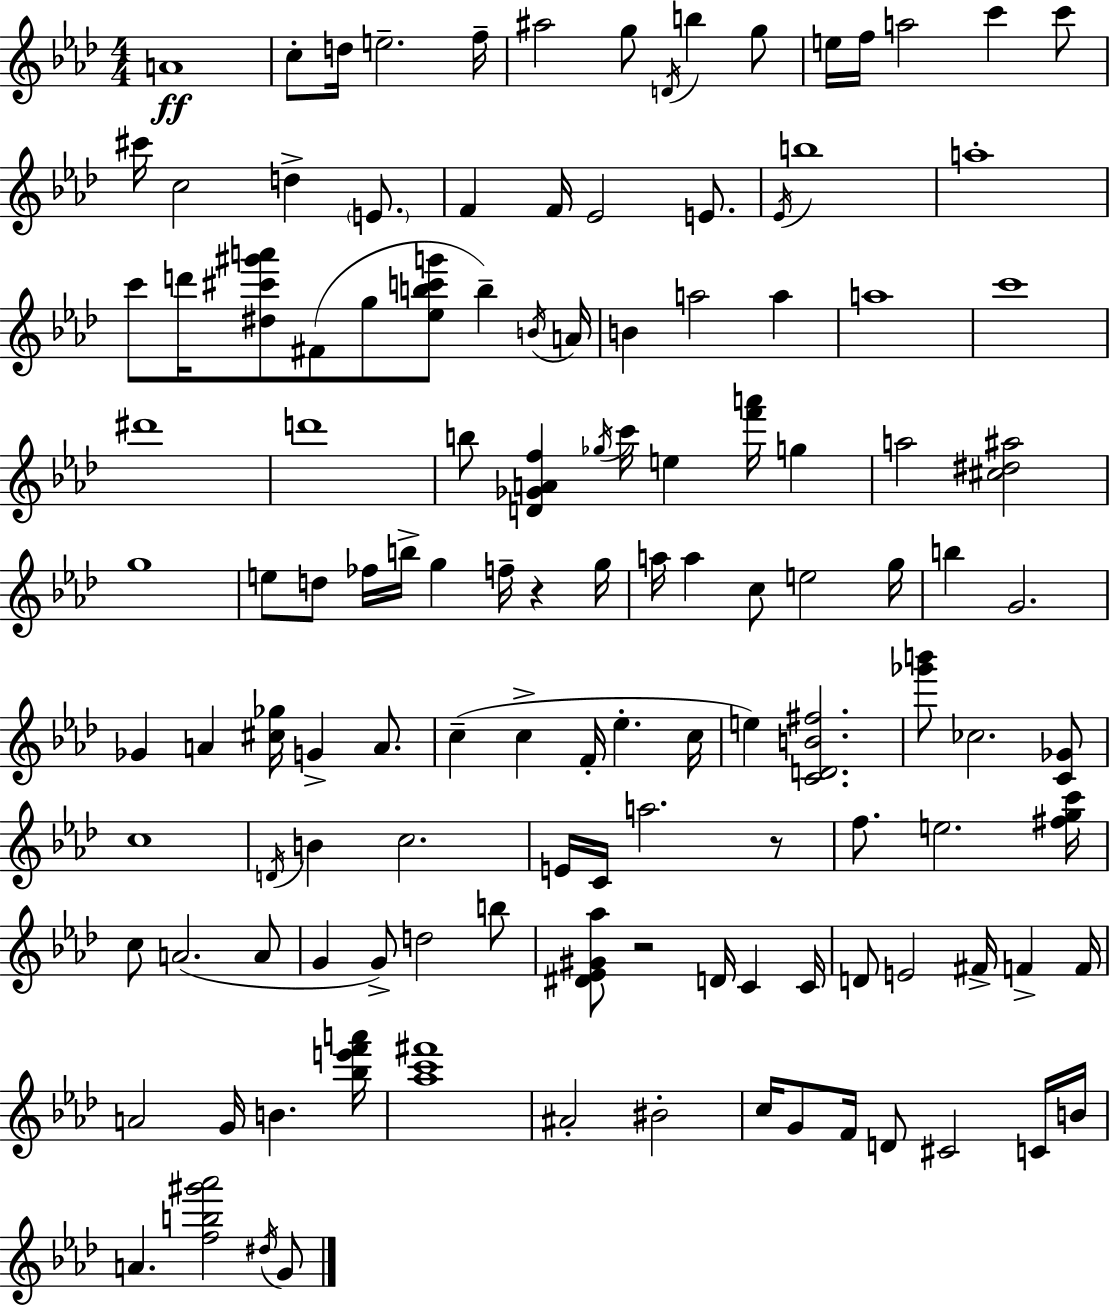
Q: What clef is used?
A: treble